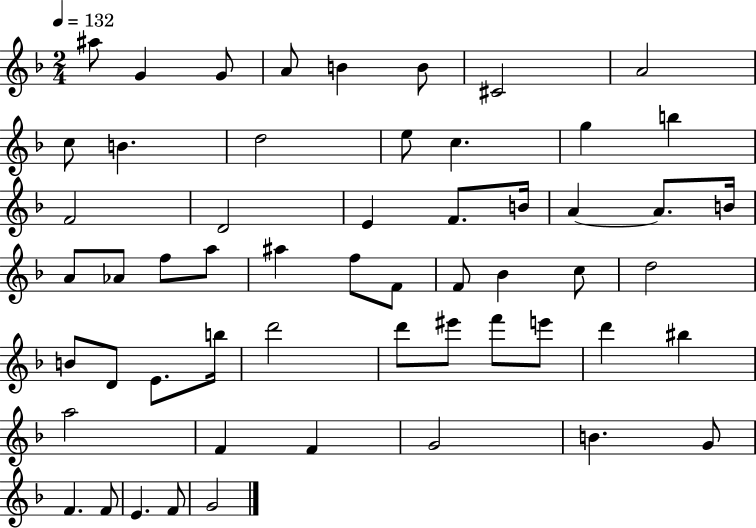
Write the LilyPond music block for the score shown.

{
  \clef treble
  \numericTimeSignature
  \time 2/4
  \key f \major
  \tempo 4 = 132
  ais''8 g'4 g'8 | a'8 b'4 b'8 | cis'2 | a'2 | \break c''8 b'4. | d''2 | e''8 c''4. | g''4 b''4 | \break f'2 | d'2 | e'4 f'8. b'16 | a'4~ a'8. b'16 | \break a'8 aes'8 f''8 a''8 | ais''4 f''8 f'8 | f'8 bes'4 c''8 | d''2 | \break b'8 d'8 e'8. b''16 | d'''2 | d'''8 eis'''8 f'''8 e'''8 | d'''4 bis''4 | \break a''2 | f'4 f'4 | g'2 | b'4. g'8 | \break f'4. f'8 | e'4. f'8 | g'2 | \bar "|."
}